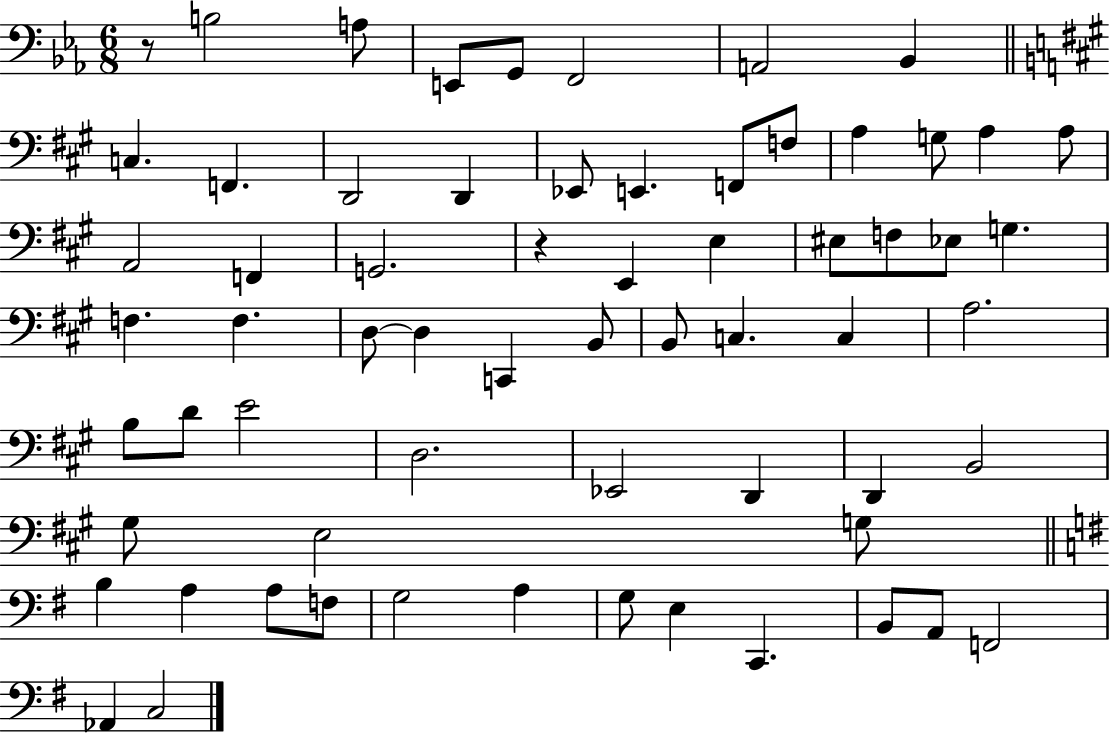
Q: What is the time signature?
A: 6/8